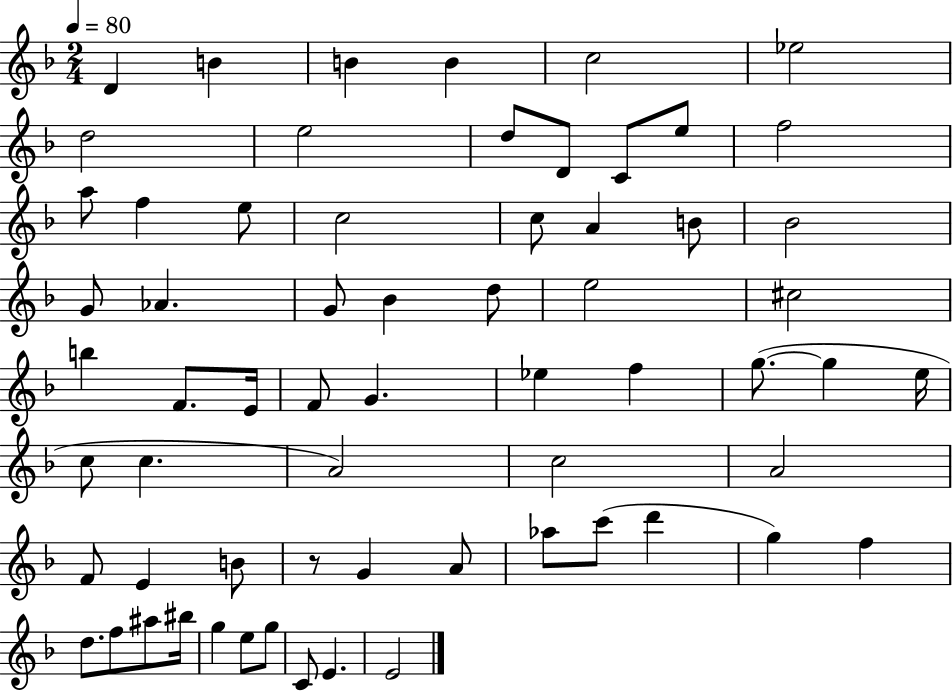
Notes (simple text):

D4/q B4/q B4/q B4/q C5/h Eb5/h D5/h E5/h D5/e D4/e C4/e E5/e F5/h A5/e F5/q E5/e C5/h C5/e A4/q B4/e Bb4/h G4/e Ab4/q. G4/e Bb4/q D5/e E5/h C#5/h B5/q F4/e. E4/s F4/e G4/q. Eb5/q F5/q G5/e. G5/q E5/s C5/e C5/q. A4/h C5/h A4/h F4/e E4/q B4/e R/e G4/q A4/e Ab5/e C6/e D6/q G5/q F5/q D5/e. F5/e A#5/e B#5/s G5/q E5/e G5/e C4/e E4/q. E4/h